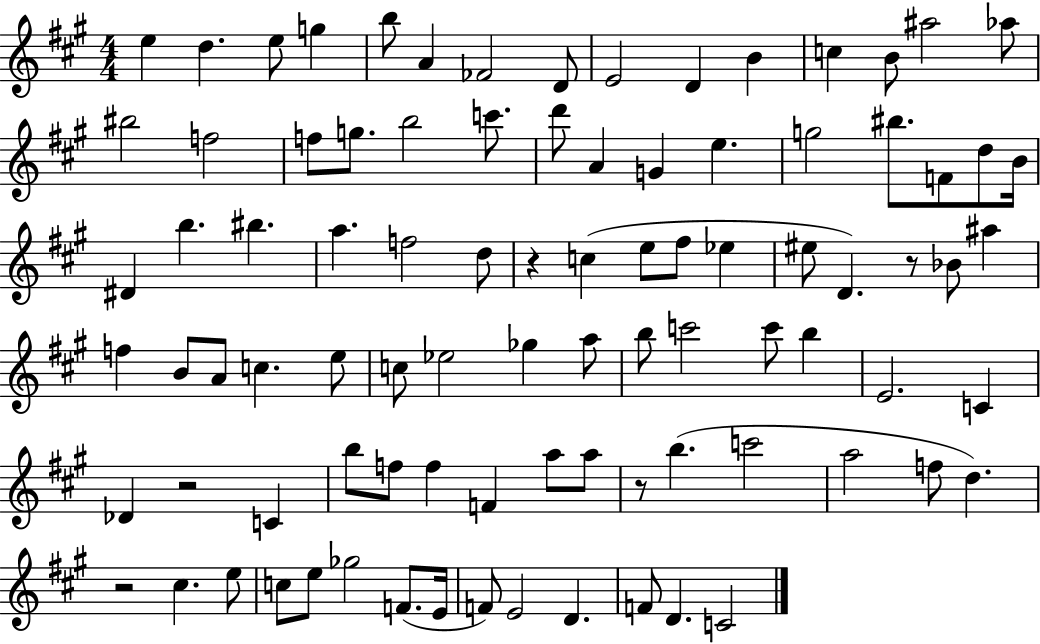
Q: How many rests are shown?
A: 5